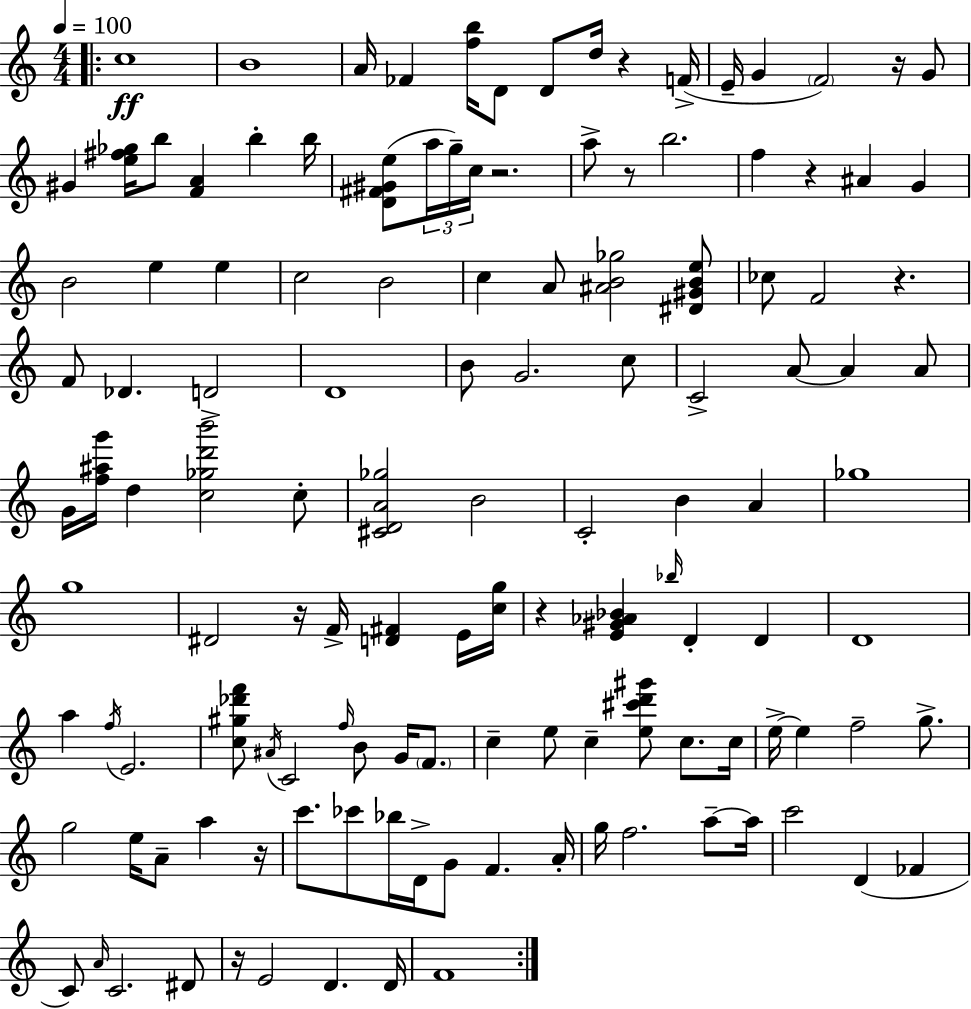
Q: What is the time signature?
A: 4/4